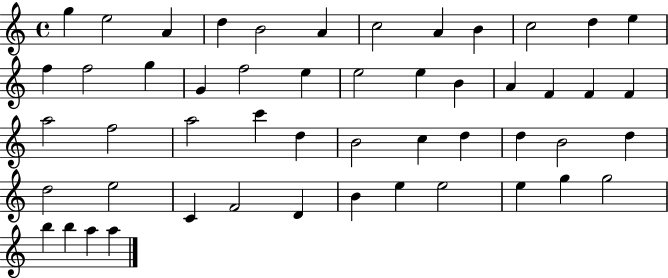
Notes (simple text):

G5/q E5/h A4/q D5/q B4/h A4/q C5/h A4/q B4/q C5/h D5/q E5/q F5/q F5/h G5/q G4/q F5/h E5/q E5/h E5/q B4/q A4/q F4/q F4/q F4/q A5/h F5/h A5/h C6/q D5/q B4/h C5/q D5/q D5/q B4/h D5/q D5/h E5/h C4/q F4/h D4/q B4/q E5/q E5/h E5/q G5/q G5/h B5/q B5/q A5/q A5/q